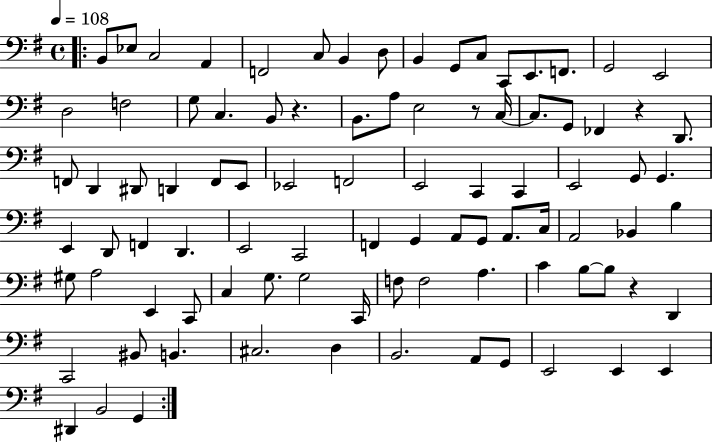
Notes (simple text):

B2/e Eb3/e C3/h A2/q F2/h C3/e B2/q D3/e B2/q G2/e C3/e C2/e E2/e. F2/e. G2/h E2/h D3/h F3/h G3/e C3/q. B2/e R/q. B2/e. A3/e E3/h R/e C3/s C3/e. G2/e Fb2/q R/q D2/e. F2/e D2/q D#2/e D2/q F2/e E2/e Eb2/h F2/h E2/h C2/q C2/q E2/h G2/e G2/q. E2/q D2/e F2/q D2/q. E2/h C2/h F2/q G2/q A2/e G2/e A2/e. C3/s A2/h Bb2/q B3/q G#3/e A3/h E2/q C2/e C3/q G3/e. G3/h C2/s F3/e F3/h A3/q. C4/q B3/e B3/e R/q D2/q C2/h B#2/e B2/q. C#3/h. D3/q B2/h. A2/e G2/e E2/h E2/q E2/q D#2/q B2/h G2/q